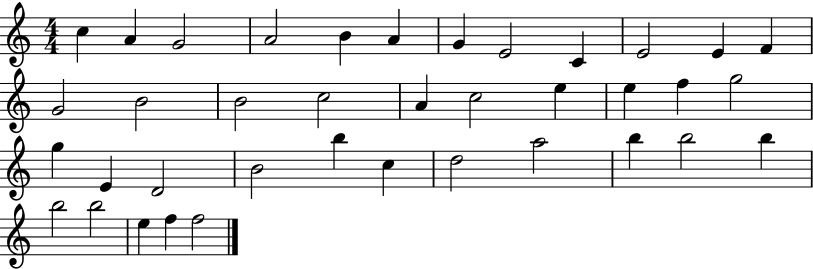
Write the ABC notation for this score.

X:1
T:
M:4/4
L:1/8
K:C
c2 A2 G4 | A4 B2 A2 | G2 E4 C2 | E4 E2 F2 |
G4 B4 | B4 c4 | A2 c4 e2 | e2 f2 g4 |
g2 E2 D4 | B4 b2 c2 | d4 a4 | b2 b4 b2 |
b4 b4 | e2 f2 f4 |]